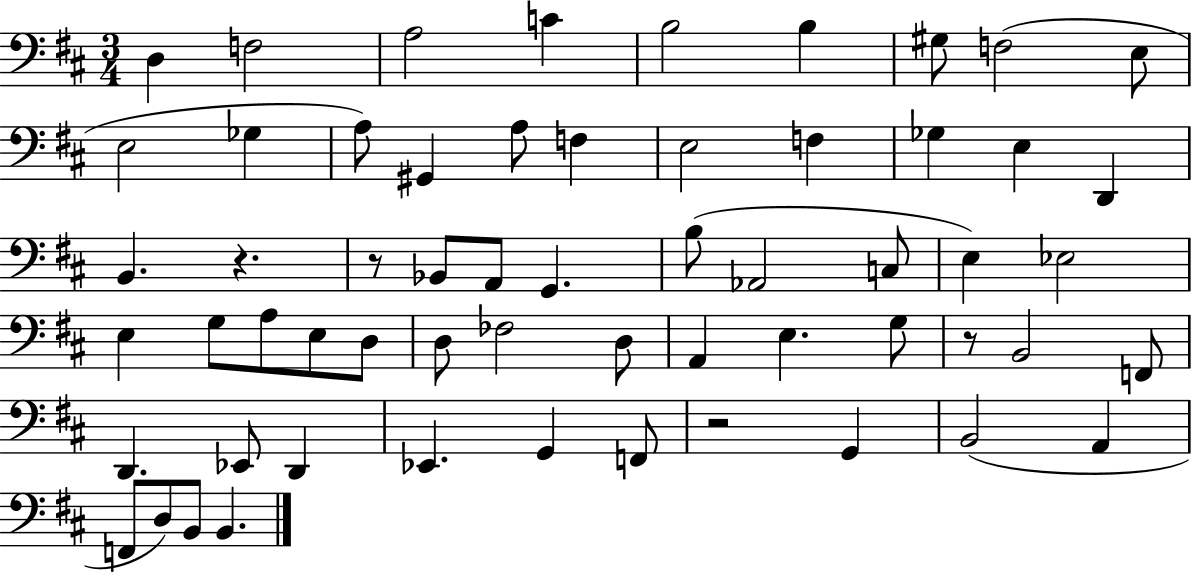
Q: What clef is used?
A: bass